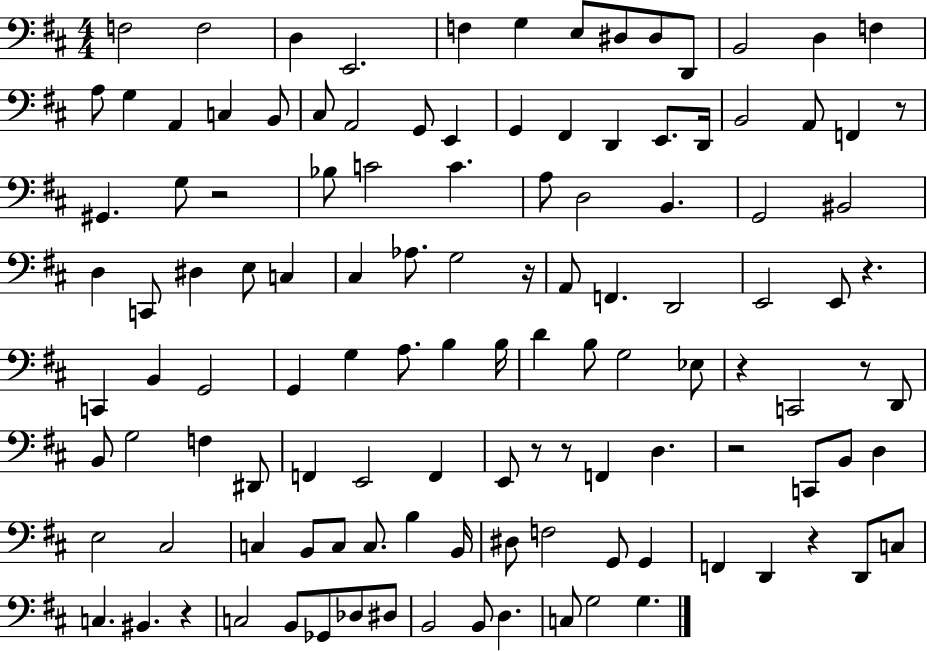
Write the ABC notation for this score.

X:1
T:
M:4/4
L:1/8
K:D clef=bass
=F,4 =F,4 | D,2 E,,6 | =F,2 G,2 E, ^D, ^D, =D,, | B,,4 D,2 =F,2 |
A, G,2 A,,2 =C,2 B,, | C, A,,4 G,, E,,2 | G,,2 F,,2 D,,2 E,,3/2 D,,/2 | B,,4 A,, =F,,2 z |
^G,,3 =G, z4 | _B, =C4 =C3 | A, D,4 B,,3 | G,,4 ^B,,4 |
D,2 =C,, ^D,2 E, =C,2 | C,2 _A,3/2 G,4 z/2 | A,, =F,,3 D,,4 | E,,4 E,, z3 |
=C,,2 B,,2 G,,4 | G,,2 G,2 A,3/2 B,2 B,/2 | D2 B, G,4 _E, | z2 =C,,4 z D,, |
B,, G,4 =F,2 ^D,, | =F,,2 E,,4 =F,,2 | E,, z z =F,,2 D,3 | z4 =C,, B,, D,2 |
E,4 C,4 | =C,2 B,, =C, =C,3/2 B,2 B,,/2 | ^D, =F,4 G,, G,,2 | =F,,2 D,,2 z2 D,, =C, |
=C,3 ^B,,3 z2 | =C,4 B,, _G,, _D, ^D, | B,,4 B,, D,3 | =C, G,4 G,3 |]